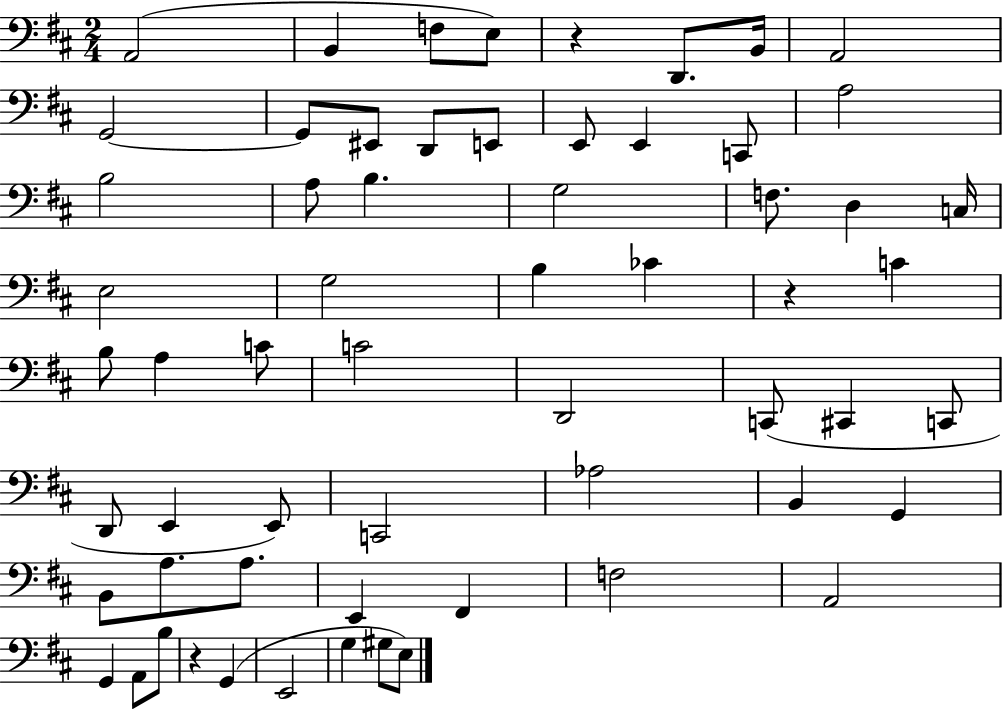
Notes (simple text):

A2/h B2/q F3/e E3/e R/q D2/e. B2/s A2/h G2/h G2/e E#2/e D2/e E2/e E2/e E2/q C2/e A3/h B3/h A3/e B3/q. G3/h F3/e. D3/q C3/s E3/h G3/h B3/q Cb4/q R/q C4/q B3/e A3/q C4/e C4/h D2/h C2/e C#2/q C2/e D2/e E2/q E2/e C2/h Ab3/h B2/q G2/q B2/e A3/e. A3/e. E2/q F#2/q F3/h A2/h G2/q A2/e B3/e R/q G2/q E2/h G3/q G#3/e E3/e